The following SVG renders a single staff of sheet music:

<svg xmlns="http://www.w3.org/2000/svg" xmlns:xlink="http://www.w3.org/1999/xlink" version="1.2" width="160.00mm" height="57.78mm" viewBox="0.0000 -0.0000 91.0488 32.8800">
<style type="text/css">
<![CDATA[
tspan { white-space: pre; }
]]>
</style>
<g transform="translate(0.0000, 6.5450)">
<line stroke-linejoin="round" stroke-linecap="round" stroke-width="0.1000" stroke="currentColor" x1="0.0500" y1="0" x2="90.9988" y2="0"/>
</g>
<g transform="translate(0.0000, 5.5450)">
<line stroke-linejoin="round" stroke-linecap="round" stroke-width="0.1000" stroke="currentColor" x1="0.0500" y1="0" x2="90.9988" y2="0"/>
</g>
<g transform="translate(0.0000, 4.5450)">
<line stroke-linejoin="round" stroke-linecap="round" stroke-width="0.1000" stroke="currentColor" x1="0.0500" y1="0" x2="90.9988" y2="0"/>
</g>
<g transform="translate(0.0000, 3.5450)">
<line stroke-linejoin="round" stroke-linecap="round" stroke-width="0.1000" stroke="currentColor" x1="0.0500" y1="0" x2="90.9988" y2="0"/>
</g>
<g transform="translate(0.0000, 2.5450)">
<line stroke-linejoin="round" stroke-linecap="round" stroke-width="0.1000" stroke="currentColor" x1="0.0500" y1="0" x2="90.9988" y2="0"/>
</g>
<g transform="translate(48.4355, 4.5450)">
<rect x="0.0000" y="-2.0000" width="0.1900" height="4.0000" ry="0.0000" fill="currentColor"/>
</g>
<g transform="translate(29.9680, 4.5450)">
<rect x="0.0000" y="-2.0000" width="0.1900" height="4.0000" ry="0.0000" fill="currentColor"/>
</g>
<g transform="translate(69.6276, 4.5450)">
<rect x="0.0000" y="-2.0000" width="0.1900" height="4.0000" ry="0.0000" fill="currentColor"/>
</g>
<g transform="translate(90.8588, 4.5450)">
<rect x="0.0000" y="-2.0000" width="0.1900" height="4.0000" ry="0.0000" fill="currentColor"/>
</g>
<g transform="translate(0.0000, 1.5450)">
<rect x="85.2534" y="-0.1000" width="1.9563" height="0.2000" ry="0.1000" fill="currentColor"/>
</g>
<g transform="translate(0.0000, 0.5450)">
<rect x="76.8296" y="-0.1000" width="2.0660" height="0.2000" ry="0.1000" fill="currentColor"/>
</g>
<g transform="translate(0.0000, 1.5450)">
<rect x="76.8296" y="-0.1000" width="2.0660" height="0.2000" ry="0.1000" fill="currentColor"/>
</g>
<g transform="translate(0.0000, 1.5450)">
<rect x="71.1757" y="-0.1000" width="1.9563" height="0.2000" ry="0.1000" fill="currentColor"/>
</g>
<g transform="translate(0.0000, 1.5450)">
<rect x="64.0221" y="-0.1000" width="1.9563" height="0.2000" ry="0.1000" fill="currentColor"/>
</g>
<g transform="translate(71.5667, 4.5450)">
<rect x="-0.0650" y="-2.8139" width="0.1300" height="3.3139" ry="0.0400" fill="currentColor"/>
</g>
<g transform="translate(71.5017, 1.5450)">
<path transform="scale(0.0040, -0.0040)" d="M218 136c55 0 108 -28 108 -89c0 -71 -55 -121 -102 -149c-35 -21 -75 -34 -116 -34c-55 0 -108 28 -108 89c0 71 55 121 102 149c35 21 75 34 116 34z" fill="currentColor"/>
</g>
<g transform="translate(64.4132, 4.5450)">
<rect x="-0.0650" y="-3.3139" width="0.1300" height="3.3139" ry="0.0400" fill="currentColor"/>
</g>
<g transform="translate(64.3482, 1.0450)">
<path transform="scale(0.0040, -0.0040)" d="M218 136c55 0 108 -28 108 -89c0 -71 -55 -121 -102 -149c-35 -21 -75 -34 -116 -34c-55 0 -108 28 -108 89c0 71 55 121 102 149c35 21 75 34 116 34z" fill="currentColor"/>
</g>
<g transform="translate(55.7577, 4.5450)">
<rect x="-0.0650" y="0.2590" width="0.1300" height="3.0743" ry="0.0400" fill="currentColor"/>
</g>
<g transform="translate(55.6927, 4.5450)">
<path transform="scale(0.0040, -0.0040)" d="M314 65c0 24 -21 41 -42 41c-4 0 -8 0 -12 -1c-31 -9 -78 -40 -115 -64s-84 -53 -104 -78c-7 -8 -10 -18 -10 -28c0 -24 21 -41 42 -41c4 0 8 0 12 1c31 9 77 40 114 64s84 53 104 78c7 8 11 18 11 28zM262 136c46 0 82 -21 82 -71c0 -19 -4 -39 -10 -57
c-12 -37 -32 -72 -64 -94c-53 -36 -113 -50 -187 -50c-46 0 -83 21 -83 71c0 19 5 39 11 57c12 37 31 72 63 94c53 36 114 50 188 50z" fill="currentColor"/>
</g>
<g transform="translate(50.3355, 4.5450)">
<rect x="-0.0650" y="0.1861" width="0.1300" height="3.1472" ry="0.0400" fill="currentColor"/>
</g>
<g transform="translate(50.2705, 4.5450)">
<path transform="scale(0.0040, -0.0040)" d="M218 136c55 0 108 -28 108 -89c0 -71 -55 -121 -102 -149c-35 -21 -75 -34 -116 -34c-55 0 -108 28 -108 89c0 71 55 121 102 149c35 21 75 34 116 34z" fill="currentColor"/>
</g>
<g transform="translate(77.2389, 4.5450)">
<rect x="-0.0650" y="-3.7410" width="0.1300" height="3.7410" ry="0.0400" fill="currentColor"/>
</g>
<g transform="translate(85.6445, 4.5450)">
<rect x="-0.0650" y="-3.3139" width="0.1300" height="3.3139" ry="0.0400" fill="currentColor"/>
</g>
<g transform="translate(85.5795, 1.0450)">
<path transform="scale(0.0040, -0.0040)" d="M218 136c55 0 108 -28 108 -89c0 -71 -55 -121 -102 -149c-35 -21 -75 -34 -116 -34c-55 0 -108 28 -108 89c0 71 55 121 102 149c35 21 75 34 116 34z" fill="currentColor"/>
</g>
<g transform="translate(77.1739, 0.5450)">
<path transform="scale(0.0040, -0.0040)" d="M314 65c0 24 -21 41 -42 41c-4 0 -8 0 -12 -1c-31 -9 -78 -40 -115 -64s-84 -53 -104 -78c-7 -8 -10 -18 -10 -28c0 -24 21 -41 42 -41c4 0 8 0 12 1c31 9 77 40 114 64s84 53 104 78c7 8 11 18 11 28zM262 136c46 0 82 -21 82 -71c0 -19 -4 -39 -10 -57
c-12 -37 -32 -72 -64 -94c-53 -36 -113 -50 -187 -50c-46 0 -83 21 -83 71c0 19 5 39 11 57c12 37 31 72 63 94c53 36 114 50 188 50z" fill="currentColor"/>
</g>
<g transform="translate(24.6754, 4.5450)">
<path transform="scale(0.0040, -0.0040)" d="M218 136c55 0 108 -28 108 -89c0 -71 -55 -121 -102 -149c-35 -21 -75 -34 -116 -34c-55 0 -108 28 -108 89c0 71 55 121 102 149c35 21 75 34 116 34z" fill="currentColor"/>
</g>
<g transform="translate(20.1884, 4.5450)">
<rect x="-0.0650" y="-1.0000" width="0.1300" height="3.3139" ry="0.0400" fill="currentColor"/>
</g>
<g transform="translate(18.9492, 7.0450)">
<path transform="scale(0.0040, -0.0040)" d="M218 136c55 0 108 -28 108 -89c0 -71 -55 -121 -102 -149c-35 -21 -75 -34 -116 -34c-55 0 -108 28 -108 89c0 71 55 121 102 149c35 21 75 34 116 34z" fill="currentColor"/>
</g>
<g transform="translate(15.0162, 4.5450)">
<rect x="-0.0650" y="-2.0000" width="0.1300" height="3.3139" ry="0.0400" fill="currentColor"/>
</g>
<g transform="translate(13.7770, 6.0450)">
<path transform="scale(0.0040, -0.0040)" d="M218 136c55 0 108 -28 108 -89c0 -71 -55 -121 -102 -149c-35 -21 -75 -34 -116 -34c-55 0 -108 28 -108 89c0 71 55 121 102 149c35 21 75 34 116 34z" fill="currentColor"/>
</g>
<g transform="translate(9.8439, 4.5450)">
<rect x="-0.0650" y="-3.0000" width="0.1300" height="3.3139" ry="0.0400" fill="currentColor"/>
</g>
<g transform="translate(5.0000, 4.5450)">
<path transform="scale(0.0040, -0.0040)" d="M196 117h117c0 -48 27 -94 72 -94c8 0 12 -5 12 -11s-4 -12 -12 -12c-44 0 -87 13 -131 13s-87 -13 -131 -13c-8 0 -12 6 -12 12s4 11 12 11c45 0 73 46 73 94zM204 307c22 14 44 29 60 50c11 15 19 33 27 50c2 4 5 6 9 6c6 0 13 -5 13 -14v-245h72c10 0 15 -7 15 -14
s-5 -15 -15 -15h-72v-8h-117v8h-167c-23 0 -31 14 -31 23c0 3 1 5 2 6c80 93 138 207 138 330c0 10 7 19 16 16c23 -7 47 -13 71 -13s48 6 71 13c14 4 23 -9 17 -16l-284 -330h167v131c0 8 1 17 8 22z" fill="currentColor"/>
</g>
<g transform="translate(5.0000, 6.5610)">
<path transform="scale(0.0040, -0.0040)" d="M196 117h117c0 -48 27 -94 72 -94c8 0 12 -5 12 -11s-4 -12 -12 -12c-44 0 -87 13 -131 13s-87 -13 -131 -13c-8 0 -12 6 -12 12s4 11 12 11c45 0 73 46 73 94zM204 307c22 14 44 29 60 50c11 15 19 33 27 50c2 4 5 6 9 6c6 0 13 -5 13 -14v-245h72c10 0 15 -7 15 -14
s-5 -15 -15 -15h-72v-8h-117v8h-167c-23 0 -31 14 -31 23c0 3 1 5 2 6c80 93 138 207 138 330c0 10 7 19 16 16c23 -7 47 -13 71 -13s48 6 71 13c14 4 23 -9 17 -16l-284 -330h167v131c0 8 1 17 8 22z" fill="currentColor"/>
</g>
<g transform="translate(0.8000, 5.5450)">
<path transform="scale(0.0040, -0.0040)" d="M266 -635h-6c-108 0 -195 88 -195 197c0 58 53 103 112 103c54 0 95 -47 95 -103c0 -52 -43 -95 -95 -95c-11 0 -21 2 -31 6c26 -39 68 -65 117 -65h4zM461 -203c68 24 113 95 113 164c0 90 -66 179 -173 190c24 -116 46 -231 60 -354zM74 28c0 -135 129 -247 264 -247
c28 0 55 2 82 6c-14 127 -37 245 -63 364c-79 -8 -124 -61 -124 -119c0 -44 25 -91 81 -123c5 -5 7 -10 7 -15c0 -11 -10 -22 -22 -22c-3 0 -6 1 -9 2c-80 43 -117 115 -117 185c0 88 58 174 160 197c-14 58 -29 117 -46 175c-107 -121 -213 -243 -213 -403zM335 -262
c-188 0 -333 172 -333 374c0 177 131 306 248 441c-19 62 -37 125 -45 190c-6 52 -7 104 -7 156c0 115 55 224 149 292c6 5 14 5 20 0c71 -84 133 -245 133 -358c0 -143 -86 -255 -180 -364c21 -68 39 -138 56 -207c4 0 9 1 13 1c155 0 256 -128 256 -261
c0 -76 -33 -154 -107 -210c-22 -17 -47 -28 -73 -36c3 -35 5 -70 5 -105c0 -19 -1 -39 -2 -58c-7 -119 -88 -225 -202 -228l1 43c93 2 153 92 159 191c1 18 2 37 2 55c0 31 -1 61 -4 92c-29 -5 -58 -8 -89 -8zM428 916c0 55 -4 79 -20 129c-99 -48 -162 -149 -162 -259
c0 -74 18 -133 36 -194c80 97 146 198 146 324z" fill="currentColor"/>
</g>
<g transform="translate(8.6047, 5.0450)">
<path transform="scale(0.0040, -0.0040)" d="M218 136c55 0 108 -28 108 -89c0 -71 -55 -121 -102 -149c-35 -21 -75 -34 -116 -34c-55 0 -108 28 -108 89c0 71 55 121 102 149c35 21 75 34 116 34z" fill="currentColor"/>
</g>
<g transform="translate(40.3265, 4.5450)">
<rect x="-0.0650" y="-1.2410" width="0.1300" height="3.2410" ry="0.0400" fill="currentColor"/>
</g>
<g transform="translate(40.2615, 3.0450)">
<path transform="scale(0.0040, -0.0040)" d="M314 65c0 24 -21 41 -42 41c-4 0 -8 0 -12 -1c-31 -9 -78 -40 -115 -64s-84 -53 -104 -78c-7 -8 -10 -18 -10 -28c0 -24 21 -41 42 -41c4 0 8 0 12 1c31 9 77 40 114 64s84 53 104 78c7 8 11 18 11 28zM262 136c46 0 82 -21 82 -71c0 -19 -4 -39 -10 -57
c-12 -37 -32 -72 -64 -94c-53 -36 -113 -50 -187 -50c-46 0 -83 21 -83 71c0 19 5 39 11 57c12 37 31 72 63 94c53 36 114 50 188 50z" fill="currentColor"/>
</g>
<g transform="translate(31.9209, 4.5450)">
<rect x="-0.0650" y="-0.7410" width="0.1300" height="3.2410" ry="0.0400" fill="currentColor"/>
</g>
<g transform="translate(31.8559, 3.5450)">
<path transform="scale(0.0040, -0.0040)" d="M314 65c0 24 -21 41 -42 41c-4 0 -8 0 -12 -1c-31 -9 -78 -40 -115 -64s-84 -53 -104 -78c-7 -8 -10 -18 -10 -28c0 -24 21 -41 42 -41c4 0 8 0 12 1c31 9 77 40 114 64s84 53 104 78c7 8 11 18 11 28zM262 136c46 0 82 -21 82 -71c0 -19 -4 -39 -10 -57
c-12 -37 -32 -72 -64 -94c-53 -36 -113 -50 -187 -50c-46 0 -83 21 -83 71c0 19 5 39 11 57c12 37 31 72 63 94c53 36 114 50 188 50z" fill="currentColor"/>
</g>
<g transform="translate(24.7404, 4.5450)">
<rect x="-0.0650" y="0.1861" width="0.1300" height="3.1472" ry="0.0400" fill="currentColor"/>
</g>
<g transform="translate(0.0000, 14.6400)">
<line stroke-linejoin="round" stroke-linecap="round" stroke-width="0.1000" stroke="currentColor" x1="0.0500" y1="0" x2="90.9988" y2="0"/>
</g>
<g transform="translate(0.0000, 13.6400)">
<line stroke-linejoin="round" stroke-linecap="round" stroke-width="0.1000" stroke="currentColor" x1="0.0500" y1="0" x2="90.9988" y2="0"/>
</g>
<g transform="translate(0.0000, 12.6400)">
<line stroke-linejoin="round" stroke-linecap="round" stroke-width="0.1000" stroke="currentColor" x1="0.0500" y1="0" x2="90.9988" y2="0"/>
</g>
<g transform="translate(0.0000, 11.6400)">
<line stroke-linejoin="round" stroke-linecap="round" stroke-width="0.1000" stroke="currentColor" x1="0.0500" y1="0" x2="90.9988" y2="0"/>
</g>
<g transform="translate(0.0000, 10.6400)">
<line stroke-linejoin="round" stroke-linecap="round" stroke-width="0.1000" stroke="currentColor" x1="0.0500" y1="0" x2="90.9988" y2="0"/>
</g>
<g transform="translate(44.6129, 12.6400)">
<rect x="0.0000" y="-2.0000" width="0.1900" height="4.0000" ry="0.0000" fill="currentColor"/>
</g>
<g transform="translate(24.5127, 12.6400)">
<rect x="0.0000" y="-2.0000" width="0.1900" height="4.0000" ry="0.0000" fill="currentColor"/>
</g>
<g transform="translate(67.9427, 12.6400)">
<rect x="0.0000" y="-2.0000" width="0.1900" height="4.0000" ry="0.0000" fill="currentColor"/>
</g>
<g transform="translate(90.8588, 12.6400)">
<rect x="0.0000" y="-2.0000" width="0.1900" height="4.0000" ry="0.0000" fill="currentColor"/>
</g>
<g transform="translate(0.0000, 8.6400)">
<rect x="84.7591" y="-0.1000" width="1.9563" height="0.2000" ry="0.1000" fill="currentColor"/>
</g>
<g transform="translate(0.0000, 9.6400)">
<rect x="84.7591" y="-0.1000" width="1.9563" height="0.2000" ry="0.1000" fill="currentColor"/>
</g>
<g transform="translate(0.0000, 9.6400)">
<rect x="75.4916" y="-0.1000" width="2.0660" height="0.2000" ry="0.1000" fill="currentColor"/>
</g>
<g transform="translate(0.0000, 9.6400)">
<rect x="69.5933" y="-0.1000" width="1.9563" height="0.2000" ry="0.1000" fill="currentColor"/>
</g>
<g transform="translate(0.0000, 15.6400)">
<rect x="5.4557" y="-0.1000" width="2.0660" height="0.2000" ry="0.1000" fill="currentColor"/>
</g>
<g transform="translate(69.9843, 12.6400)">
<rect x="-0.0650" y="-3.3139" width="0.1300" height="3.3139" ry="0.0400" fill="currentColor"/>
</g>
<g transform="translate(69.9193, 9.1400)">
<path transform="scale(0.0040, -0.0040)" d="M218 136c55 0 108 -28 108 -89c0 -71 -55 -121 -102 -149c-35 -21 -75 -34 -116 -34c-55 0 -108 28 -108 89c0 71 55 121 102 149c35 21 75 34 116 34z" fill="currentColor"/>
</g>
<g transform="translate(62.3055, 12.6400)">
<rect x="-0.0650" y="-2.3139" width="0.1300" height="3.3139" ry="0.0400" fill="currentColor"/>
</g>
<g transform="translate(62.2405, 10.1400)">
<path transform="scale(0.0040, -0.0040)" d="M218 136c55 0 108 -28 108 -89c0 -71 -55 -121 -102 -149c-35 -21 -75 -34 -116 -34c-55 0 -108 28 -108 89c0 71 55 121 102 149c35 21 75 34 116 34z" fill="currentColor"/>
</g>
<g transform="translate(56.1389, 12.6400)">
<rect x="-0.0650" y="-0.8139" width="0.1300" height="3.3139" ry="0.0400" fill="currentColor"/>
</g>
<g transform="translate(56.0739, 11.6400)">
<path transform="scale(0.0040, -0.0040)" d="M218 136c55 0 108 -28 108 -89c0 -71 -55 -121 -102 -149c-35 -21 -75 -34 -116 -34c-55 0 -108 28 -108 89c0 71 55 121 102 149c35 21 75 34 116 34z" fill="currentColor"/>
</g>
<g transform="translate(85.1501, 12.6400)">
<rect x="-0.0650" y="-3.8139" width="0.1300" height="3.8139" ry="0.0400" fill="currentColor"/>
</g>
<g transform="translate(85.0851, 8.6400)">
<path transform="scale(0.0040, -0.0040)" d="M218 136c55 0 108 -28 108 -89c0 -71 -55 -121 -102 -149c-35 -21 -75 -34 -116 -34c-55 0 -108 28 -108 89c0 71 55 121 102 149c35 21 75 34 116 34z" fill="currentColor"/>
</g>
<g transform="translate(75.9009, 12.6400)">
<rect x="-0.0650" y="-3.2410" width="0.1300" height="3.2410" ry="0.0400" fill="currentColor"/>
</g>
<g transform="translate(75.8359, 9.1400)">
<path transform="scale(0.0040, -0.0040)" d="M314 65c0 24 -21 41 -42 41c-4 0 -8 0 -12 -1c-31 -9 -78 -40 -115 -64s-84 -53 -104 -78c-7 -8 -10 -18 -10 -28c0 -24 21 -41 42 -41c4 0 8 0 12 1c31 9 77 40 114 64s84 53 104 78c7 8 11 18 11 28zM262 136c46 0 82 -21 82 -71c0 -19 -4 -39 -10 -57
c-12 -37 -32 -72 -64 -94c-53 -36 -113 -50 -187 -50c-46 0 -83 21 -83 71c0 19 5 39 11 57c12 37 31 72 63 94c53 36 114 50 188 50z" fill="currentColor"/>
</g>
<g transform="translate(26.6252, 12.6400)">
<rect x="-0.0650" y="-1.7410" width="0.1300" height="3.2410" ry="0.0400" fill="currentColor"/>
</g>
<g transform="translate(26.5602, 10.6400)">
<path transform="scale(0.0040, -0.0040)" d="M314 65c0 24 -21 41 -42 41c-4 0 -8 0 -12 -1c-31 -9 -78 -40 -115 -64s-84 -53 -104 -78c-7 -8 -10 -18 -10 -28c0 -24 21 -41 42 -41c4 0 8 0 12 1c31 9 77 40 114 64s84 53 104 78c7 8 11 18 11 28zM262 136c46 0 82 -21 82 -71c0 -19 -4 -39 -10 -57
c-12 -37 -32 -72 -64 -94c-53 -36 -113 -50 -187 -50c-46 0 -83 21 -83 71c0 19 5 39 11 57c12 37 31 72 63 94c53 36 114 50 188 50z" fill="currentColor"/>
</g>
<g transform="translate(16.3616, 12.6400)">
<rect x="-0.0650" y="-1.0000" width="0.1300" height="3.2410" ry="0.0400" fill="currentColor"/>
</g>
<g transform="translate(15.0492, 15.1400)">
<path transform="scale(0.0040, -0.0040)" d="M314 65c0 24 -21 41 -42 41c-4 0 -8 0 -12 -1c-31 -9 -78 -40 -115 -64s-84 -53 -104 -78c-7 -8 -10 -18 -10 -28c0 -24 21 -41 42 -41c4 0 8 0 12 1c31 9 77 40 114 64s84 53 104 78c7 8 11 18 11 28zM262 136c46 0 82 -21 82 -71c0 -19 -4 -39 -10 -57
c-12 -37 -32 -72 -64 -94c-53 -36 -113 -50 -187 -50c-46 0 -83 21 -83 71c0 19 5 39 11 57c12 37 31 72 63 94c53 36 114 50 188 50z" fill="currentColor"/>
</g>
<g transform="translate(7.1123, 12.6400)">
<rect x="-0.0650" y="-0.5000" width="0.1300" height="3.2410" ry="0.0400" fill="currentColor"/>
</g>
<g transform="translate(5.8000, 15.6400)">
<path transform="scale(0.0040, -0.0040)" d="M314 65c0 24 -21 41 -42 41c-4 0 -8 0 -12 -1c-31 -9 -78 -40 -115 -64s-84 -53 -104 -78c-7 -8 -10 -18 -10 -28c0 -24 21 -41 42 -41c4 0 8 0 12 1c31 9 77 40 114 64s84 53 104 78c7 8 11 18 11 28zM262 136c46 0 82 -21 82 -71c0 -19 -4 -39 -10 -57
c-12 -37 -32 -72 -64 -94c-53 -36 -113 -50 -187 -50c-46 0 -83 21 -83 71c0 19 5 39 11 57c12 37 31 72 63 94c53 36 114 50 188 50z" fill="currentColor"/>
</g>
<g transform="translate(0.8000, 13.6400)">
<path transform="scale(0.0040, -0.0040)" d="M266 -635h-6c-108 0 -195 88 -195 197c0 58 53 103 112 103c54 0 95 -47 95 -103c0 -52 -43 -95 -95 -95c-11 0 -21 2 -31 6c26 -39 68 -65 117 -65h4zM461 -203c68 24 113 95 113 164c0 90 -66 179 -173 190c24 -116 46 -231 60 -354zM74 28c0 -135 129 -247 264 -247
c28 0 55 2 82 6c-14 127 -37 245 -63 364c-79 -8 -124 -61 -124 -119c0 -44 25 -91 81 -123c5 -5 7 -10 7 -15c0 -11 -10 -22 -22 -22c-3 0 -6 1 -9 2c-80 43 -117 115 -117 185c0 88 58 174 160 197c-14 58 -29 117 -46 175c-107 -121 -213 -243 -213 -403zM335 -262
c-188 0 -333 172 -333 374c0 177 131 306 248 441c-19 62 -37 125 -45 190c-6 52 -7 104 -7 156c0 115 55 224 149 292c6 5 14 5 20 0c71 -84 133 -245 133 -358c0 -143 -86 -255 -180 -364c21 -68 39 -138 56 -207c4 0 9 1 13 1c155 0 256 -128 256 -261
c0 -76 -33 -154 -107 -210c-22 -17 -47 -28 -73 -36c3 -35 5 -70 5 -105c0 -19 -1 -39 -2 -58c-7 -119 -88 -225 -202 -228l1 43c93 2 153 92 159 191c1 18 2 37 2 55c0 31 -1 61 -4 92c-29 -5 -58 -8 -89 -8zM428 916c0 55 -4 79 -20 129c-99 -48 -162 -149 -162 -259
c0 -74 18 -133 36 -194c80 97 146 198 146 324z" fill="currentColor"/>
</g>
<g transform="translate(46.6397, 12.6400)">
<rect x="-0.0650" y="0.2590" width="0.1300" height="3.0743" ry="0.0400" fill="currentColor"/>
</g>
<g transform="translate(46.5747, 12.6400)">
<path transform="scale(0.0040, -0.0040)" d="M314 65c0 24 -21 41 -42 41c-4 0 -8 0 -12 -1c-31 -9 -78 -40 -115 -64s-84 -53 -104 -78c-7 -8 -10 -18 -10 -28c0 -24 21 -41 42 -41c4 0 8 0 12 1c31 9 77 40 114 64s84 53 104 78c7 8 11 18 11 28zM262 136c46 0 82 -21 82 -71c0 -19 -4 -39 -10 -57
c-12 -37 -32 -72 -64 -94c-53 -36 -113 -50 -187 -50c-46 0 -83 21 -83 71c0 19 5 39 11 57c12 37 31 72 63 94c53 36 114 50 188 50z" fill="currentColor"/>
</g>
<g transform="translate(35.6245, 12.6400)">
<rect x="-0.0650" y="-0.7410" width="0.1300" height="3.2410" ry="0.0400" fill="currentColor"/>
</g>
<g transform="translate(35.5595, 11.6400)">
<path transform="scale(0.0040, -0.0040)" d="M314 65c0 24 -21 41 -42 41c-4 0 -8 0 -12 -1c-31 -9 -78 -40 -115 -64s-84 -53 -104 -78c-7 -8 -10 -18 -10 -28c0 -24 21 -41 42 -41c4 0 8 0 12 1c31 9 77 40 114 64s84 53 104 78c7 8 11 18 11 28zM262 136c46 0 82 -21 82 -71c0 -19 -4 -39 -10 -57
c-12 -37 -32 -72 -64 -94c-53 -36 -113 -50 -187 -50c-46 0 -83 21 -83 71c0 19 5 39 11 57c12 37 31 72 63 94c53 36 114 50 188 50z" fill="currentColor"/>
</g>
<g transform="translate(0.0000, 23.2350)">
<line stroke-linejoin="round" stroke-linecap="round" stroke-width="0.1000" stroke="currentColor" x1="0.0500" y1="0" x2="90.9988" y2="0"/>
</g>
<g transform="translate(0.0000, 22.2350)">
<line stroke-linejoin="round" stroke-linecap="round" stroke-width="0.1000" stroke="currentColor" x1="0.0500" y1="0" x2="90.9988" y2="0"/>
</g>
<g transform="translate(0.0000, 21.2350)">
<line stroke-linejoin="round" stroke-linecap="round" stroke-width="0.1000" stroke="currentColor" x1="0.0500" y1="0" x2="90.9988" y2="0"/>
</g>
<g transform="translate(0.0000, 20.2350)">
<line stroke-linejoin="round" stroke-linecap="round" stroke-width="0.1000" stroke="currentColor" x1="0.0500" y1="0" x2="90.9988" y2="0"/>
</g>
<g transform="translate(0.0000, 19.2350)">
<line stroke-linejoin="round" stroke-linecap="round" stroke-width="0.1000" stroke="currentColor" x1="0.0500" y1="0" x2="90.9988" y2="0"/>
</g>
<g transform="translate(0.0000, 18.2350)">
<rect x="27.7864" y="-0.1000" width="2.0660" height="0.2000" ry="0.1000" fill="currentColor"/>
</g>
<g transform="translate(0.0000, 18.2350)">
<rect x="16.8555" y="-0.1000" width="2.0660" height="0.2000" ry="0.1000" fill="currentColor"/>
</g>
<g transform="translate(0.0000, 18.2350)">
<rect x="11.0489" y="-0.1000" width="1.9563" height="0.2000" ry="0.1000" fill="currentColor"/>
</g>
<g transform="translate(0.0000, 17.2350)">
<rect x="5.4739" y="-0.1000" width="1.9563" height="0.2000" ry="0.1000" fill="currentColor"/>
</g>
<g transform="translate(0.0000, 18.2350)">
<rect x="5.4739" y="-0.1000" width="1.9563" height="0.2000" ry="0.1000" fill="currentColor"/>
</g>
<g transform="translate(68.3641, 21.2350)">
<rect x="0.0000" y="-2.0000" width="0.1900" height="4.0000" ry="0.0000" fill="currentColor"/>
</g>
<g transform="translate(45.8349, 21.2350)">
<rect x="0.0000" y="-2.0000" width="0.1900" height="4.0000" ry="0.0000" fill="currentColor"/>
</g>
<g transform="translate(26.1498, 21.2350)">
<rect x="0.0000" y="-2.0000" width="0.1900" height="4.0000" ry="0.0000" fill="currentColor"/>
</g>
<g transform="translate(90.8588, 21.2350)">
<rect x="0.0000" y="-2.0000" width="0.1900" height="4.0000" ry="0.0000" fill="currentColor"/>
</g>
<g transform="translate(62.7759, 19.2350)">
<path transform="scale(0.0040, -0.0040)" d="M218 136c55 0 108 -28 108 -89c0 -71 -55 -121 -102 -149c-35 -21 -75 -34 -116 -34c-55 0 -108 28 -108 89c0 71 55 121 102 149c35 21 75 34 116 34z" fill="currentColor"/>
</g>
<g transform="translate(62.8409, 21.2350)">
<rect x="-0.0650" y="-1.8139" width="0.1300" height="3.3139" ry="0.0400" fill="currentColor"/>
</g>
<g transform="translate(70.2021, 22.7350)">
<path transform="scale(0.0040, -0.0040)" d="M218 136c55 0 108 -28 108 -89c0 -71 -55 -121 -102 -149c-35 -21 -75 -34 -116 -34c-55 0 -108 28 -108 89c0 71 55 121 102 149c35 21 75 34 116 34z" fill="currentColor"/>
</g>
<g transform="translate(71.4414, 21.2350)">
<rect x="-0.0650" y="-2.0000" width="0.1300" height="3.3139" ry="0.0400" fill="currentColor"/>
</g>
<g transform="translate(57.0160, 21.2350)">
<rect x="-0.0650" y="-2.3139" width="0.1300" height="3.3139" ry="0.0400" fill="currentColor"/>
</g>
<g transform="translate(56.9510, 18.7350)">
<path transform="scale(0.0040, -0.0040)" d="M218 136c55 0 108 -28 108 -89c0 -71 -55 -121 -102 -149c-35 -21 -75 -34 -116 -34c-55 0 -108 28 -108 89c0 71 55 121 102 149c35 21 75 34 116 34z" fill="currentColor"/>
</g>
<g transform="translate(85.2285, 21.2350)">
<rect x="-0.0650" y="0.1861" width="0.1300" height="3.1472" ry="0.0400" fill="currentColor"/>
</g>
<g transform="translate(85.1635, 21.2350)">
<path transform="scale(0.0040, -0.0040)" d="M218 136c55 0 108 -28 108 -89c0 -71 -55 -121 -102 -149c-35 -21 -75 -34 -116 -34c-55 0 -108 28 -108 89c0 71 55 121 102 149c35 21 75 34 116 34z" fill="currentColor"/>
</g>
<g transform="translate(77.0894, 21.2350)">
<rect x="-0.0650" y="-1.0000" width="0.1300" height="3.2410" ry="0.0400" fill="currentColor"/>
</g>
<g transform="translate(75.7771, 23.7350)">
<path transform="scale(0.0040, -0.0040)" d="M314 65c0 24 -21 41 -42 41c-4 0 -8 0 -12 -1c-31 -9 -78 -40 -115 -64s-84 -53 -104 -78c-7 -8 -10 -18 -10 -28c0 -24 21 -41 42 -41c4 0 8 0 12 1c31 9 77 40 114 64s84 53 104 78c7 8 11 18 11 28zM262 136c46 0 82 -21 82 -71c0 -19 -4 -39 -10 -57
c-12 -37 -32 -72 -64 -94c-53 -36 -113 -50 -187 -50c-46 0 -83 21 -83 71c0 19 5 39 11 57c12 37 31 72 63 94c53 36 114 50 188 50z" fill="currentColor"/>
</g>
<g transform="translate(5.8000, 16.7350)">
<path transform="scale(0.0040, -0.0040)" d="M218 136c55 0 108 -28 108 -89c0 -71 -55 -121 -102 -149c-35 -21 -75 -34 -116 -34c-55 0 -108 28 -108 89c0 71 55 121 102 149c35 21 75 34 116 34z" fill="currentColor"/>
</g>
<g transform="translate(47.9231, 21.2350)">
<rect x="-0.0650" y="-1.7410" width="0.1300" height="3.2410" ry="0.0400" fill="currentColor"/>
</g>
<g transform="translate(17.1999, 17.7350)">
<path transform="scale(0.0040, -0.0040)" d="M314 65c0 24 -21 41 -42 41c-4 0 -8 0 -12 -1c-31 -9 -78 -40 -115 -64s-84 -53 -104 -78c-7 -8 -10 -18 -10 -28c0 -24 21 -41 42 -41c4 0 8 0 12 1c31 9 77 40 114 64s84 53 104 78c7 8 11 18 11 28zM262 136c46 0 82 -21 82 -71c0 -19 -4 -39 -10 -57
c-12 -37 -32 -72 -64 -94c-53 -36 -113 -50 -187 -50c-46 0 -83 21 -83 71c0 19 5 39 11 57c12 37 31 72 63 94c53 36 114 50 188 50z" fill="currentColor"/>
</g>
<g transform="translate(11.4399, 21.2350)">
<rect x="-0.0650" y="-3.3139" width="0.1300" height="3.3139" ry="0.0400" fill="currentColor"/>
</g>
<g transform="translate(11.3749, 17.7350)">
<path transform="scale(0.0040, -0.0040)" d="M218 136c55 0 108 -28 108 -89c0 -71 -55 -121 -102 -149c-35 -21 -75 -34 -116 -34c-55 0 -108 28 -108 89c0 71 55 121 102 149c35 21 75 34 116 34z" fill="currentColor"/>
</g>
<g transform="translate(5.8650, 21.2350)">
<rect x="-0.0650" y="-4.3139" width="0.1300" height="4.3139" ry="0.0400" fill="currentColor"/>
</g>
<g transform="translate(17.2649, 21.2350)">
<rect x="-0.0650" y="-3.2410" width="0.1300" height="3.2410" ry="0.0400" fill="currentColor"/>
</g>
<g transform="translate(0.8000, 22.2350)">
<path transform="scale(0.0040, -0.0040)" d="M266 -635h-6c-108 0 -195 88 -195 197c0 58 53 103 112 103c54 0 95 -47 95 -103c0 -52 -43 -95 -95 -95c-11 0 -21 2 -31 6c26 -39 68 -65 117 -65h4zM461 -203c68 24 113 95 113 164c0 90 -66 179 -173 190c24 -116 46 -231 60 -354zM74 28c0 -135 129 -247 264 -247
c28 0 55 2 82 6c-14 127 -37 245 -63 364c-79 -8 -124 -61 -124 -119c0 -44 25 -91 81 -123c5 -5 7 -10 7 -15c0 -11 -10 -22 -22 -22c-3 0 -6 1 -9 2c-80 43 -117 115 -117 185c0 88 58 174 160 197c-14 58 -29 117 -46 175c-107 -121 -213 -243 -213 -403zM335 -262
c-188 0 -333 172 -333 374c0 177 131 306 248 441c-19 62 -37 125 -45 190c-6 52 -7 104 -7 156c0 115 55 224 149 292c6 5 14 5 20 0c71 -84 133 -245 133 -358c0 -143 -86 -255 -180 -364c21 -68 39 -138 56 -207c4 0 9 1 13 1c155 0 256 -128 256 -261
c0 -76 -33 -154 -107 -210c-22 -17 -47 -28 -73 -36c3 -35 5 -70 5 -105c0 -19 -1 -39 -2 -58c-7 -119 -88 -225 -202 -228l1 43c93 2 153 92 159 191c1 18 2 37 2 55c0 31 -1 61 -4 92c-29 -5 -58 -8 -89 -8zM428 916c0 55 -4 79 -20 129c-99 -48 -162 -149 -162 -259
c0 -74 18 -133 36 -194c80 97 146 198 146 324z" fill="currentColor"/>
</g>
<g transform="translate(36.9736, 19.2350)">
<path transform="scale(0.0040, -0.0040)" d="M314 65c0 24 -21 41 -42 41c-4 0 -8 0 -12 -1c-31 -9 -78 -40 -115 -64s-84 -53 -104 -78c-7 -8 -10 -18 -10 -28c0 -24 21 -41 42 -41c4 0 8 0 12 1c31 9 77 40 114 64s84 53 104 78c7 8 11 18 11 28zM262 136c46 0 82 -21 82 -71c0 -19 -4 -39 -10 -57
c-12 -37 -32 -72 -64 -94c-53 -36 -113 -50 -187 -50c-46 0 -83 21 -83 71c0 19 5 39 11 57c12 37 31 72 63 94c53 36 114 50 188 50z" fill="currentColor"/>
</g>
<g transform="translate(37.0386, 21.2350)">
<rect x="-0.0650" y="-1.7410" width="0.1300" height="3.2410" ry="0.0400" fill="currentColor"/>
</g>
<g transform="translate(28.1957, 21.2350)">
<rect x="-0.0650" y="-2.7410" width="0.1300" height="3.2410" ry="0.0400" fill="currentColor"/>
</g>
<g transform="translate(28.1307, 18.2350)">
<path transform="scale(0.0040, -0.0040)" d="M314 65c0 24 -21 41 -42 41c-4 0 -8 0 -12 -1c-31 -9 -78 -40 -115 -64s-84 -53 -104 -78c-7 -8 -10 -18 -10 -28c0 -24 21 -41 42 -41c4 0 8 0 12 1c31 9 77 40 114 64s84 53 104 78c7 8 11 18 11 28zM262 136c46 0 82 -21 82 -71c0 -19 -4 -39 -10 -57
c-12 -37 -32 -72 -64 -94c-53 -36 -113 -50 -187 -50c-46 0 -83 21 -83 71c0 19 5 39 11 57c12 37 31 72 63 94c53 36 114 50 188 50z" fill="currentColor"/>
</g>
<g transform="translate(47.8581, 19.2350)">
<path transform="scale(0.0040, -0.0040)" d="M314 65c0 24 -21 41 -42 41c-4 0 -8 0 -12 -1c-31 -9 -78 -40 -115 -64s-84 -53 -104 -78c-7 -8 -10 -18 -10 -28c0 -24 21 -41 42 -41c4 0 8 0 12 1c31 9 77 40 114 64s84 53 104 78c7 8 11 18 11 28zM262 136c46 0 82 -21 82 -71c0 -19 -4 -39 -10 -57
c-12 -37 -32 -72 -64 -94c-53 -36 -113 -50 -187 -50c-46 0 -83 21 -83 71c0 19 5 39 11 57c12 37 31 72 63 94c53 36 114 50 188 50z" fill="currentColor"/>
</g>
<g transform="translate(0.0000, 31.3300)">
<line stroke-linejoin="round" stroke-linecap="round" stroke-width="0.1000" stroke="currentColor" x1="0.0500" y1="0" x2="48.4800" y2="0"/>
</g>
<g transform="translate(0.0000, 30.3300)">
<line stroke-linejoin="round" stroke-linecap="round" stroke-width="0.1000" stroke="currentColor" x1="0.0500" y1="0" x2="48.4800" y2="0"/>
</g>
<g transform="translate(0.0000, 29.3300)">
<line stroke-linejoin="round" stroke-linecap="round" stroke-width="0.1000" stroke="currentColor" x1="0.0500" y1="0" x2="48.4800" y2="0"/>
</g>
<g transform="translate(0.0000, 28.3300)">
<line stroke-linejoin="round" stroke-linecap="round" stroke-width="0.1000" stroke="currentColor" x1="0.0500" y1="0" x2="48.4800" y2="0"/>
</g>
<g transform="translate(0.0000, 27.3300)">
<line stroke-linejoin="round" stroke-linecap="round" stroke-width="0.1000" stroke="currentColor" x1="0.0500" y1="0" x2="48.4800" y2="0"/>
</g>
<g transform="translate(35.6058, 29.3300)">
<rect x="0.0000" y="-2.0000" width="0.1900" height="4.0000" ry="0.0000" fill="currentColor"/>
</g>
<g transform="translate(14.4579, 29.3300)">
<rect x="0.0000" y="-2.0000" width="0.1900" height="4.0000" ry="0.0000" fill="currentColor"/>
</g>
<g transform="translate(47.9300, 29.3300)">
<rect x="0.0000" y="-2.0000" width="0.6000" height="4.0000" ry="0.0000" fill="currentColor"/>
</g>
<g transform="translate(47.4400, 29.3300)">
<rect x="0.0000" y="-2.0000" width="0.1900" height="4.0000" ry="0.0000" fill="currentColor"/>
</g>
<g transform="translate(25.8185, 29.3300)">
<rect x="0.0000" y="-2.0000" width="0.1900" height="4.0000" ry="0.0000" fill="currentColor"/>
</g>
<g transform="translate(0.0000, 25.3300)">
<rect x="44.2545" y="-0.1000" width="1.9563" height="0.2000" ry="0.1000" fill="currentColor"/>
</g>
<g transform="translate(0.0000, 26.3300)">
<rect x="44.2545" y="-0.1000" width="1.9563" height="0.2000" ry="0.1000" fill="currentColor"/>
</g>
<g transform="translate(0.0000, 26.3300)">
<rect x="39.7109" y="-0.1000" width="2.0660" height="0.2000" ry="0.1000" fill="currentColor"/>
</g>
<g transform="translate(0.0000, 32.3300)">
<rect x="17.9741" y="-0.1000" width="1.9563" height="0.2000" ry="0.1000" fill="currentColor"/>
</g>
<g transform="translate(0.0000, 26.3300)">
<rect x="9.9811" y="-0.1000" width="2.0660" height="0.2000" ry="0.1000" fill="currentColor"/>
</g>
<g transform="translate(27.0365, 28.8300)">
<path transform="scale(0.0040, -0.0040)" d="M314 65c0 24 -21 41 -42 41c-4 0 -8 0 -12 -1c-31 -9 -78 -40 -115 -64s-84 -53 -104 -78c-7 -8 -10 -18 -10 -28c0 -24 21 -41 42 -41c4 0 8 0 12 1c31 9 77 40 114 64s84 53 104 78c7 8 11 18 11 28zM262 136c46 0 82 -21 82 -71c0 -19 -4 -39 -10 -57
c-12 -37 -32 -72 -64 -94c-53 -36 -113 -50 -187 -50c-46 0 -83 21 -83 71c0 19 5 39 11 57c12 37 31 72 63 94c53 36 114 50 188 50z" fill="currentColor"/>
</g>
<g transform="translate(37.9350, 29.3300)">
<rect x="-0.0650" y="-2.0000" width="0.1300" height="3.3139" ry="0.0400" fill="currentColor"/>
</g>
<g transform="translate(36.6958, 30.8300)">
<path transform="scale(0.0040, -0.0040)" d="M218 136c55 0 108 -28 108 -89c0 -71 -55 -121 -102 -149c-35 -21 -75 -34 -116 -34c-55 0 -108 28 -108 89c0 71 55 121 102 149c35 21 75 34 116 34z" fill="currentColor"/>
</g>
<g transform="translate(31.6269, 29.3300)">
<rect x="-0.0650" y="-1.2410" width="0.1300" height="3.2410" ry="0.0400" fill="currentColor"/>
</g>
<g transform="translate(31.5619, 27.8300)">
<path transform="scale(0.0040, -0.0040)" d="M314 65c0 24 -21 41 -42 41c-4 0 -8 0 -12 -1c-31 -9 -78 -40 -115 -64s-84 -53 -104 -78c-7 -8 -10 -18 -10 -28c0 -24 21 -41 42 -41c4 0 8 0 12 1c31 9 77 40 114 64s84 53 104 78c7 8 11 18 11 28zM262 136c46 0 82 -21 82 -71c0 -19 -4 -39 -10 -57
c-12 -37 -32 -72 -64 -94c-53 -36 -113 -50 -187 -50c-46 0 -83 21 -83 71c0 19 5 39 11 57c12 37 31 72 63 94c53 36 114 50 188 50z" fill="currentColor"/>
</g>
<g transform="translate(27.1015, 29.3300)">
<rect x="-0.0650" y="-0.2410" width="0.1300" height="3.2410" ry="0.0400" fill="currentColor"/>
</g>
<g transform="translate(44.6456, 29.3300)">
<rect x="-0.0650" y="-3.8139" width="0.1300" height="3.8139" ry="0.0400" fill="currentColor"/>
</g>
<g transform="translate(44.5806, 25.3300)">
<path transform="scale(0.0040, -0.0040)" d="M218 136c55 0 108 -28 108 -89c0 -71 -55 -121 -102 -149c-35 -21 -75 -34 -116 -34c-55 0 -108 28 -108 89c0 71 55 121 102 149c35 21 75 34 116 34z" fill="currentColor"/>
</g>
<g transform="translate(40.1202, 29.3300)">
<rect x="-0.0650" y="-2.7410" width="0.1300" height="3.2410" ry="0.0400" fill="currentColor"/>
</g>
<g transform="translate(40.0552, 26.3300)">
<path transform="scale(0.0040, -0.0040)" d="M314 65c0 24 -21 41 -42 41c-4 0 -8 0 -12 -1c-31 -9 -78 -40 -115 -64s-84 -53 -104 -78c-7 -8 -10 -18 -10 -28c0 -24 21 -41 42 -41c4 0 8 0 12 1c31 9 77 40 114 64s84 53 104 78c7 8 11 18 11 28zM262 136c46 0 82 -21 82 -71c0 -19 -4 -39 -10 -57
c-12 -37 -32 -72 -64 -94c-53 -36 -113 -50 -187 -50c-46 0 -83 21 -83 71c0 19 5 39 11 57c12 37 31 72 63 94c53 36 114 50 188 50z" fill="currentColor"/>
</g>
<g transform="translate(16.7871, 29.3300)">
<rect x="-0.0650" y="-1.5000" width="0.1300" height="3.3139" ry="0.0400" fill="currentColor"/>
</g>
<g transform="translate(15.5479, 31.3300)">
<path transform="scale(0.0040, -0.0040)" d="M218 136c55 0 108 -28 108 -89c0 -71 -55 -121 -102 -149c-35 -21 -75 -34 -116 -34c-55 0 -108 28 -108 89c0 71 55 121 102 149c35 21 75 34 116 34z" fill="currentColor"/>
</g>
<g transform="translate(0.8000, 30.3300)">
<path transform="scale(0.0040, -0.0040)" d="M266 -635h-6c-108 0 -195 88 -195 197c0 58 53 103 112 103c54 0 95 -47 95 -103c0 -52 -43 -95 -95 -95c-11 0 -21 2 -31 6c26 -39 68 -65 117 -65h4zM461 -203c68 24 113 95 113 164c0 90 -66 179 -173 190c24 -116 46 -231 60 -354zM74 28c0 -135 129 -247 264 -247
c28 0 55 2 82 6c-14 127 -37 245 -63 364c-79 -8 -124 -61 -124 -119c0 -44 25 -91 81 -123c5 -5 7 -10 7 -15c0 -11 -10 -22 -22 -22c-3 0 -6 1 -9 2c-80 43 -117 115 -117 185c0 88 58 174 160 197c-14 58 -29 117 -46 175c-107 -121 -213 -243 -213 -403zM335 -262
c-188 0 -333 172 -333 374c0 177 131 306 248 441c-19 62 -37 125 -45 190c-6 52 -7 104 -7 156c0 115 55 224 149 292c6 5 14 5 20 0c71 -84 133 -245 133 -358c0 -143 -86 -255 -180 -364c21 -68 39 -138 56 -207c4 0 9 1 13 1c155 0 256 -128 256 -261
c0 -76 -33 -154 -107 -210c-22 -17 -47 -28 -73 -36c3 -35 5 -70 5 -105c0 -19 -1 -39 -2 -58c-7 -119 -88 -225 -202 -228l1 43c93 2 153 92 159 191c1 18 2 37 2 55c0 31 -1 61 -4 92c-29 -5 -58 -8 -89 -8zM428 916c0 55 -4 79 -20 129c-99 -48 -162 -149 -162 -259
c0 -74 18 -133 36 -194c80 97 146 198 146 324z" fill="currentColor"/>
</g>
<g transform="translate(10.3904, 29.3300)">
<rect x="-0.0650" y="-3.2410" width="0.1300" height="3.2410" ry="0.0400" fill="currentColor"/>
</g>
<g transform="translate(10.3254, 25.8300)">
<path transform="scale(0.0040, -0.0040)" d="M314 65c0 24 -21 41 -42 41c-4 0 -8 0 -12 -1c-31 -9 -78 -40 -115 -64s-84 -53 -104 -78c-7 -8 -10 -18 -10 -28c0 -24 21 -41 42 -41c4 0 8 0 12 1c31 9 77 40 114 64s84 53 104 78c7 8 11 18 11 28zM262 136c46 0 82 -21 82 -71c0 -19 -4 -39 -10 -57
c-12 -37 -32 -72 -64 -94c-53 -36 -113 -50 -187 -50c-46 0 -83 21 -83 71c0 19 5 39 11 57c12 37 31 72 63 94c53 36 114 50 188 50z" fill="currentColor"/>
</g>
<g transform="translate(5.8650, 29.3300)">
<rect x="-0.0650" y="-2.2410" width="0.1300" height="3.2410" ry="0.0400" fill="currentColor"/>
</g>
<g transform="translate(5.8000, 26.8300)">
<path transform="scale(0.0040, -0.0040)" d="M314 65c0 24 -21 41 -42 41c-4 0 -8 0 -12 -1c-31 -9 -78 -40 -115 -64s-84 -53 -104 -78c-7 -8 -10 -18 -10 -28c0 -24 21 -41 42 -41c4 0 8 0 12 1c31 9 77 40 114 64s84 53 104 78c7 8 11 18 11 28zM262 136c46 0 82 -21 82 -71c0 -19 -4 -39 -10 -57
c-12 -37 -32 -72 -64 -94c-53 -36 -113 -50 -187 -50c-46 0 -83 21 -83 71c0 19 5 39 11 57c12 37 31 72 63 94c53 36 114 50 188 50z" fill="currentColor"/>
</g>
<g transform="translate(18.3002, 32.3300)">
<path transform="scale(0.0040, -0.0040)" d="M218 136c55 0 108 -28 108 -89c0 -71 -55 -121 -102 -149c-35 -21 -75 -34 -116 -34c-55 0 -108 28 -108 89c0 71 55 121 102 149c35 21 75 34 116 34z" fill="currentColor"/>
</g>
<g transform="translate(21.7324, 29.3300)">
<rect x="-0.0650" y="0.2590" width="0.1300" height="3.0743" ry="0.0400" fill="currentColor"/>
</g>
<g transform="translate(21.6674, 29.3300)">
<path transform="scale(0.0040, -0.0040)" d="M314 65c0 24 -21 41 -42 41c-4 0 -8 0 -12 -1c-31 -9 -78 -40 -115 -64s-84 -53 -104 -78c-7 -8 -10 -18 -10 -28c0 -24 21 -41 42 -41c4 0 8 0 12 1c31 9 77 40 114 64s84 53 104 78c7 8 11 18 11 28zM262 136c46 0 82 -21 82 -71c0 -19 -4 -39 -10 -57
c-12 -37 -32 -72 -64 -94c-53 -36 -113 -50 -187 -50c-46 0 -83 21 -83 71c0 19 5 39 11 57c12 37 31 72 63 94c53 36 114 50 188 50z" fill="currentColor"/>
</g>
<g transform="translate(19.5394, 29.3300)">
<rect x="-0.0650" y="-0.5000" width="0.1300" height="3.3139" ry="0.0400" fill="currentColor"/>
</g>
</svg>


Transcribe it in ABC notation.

X:1
T:
M:4/4
L:1/8
K:C
A2 F2 D2 B2 | d4 e4 | B2 B4 b2 | a2 c'4 b2 |
C4 D4 | f4 d4 | B4 d2 g2 | b2 b4 c'2 |
d'2 b2 b4 | a4 f4 | f4 g2 f2 | F2 D4 B2 |
g4 b4 | E2 C2 B4 | c4 e4 | F2 a4 c'2 |]